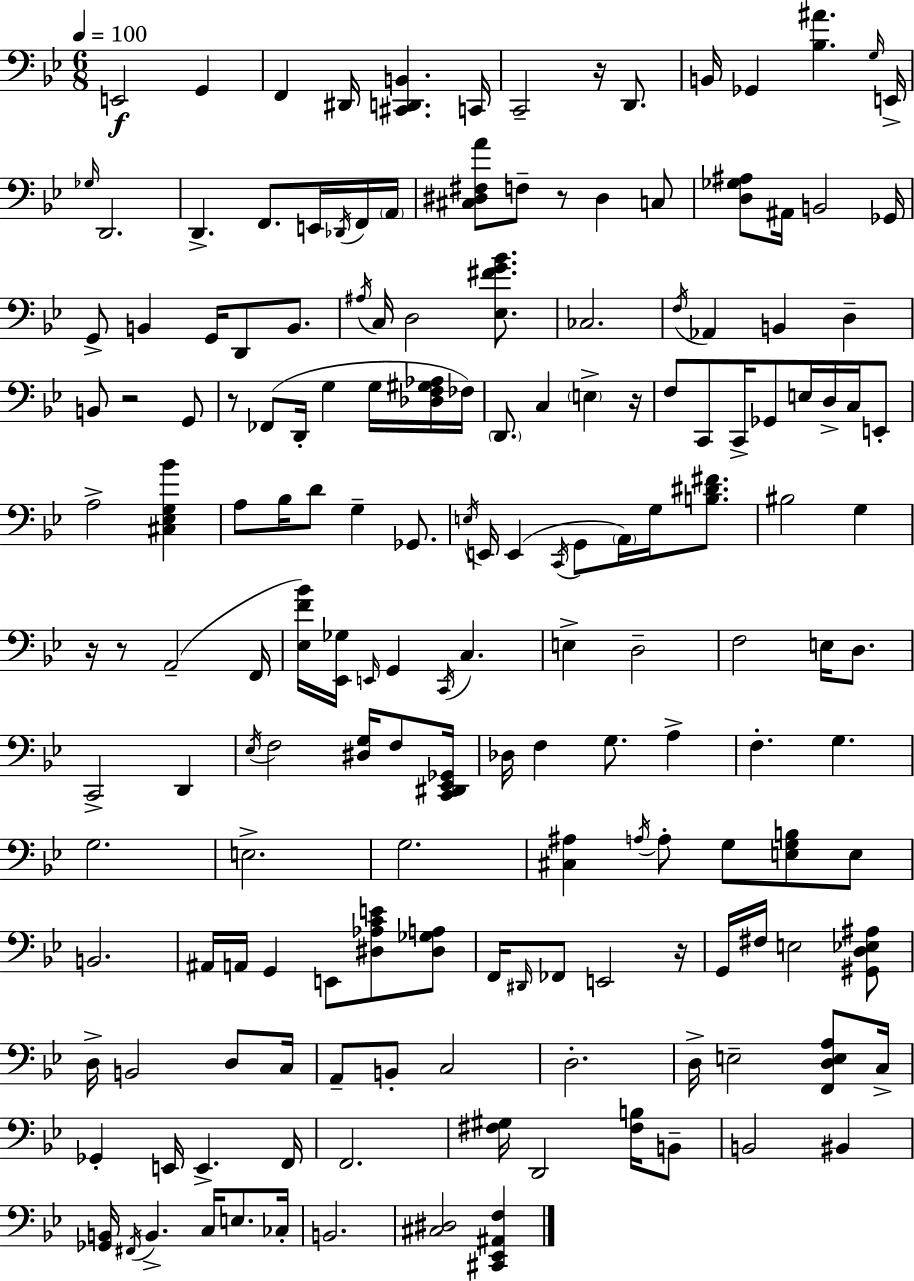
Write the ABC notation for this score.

X:1
T:
M:6/8
L:1/8
Q:1/4=100
K:Gm clef=bass
!f!=E,,4 G,,2 | F,,2 ^D,,/2 [^C,,=D,,=B,,]3 =C,,/2 | !tenuto!C,,4 z/2 D,,3/2 | =B,,/2 _G,,2 [_B,^A]3 {=G,/2} !accent!=E,,/2 |
{_G,/2} D,,6 | !accent!D,,3 F,,3/2 =E,,/2 {/_D,,/2} F,,/2 A,,/2 | [^C,^D,^F,A] !tenuto!=F, z ^D,2 =C, | [D,_G,^A,] ^A,,/2 =B,,4 _G,,/2 |
!accent!G,, =B,,2 G,,/2 D,, =B,,3/2 | {/^A,/2} C,/2 D,4 [E,^FGB]3/2 | _C,6 | {/F,/2} _A,,2 =B,,2 !tenuto!D,2 |
=B,, z4 G,, | z (_F,, .D,,/2 G,2 G,/2 [_D,=F,^G,_A,]/2 _F,/2) | D,,3/2 C,2 !accent!=E,2 z/2 | F, C,, !accent!C,,/2 _G,, =E,/2 !accent!D,/2 C,/2 .=E,, |
!accent!A,4 [^C,E,G,B]2 | A, B,/2 D !tenuto!G,2 _G,,3/2 | {/=E,/2} =E,,/2 (=E,,2 {/C,,/2} G,, A,,/2) G,/2 [=B,^D^F]3/2 | ^B,4 G,2 |
z/2 z (!tenuto!A,,4 F,,/2 | [E,FB]/2) [E,,_G,]/2 {=E,,/2} =G,,2 {/C,,/2} C,3 | !accent!=E,2 !tenuto!D,4 | F,4 =E,/2 D,3/2 |
!accent!C,,4 D,,2 | {/E,/2} F,4 [^D,G,]/2 F, [C,,^D,,E,,_G,,]/2 | _D,/2 F,2 G,3/2 !accent!A,2 | .F,3 G,3 |
G,6 | !accent!=E,6 | G,6 | [^C,^A,]2 {/=A,/2} .=A, G, [=E,G,=B,] =E, |
=B,,6 | ^A,,/2 =A,,/2 G,,2 =E,, [^D,_A,C=E] [^D,_G,=A,] | F,,/2 {^D,,/2} _F,, =E,,4 z/2 | G,,/2 ^F,/2 =E,4 [^G,,D,_E,^A,] |
!accent!D,/2 =B,,4 D, C,/2 | !tenuto!A,, .=B,, C,4 | .D,6 | !accent!D,/2 !tenuto!=E,4 [F,,D,=E,A,] !accent!C,/2 |
._G,,2 =E,,/2 !accent!=E,,3 F,,/2 | F,,6 | [^F,^G,]/2 D,,4 [^F,=B,]/2 !tenuto!=B,, | =B,,4 ^B,,2 |
[_G,,=B,,]/2 {/^F,,/2} !accent!=B,,3 C,/2 =E,3/2 ._C,/2 | =B,,6 | [^C,^D,]4 [^C,,E,,^A,,F,]2 |]